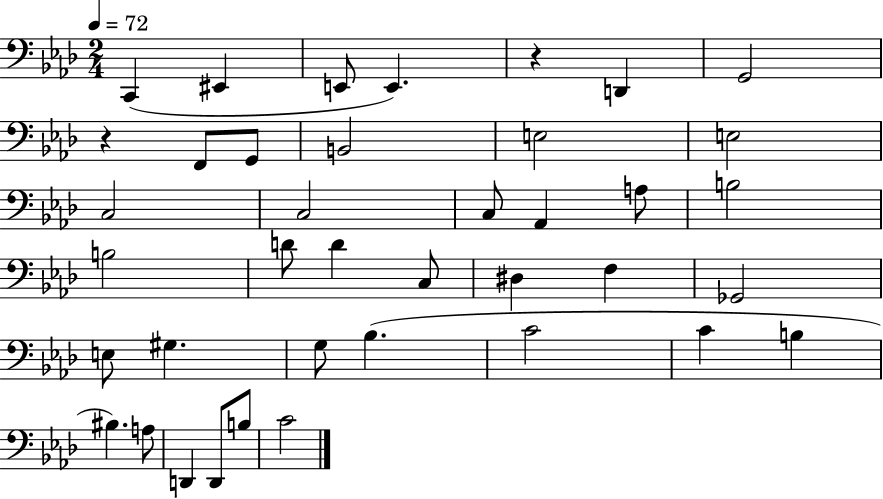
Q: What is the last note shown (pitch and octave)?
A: C4